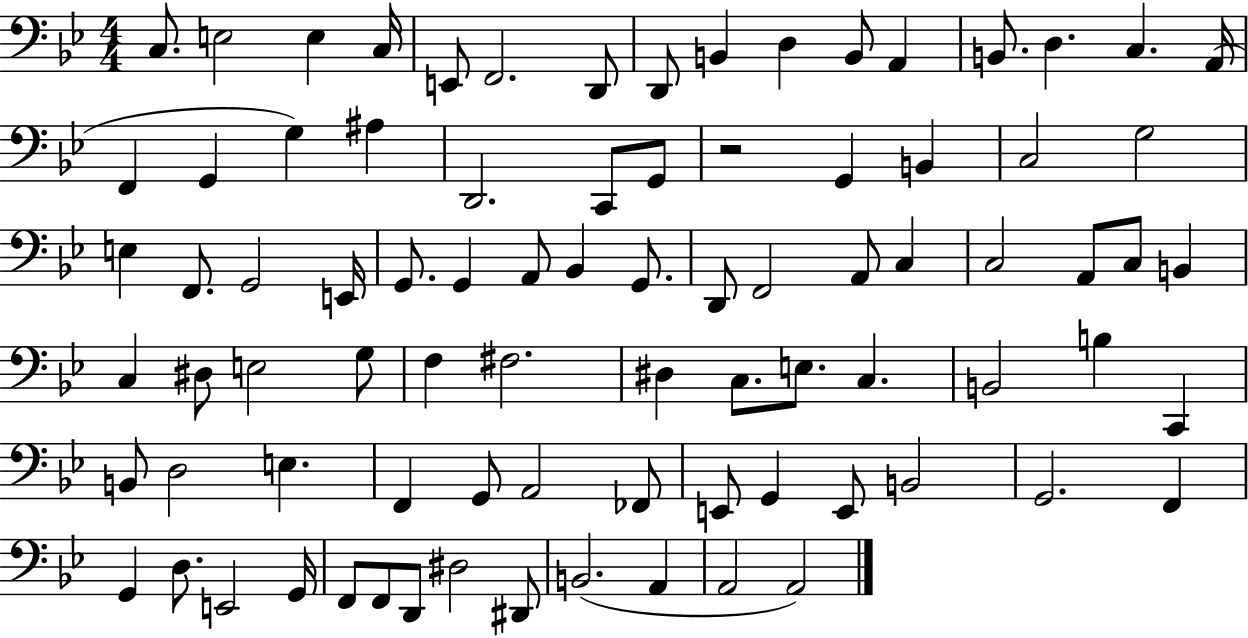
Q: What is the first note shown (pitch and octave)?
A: C3